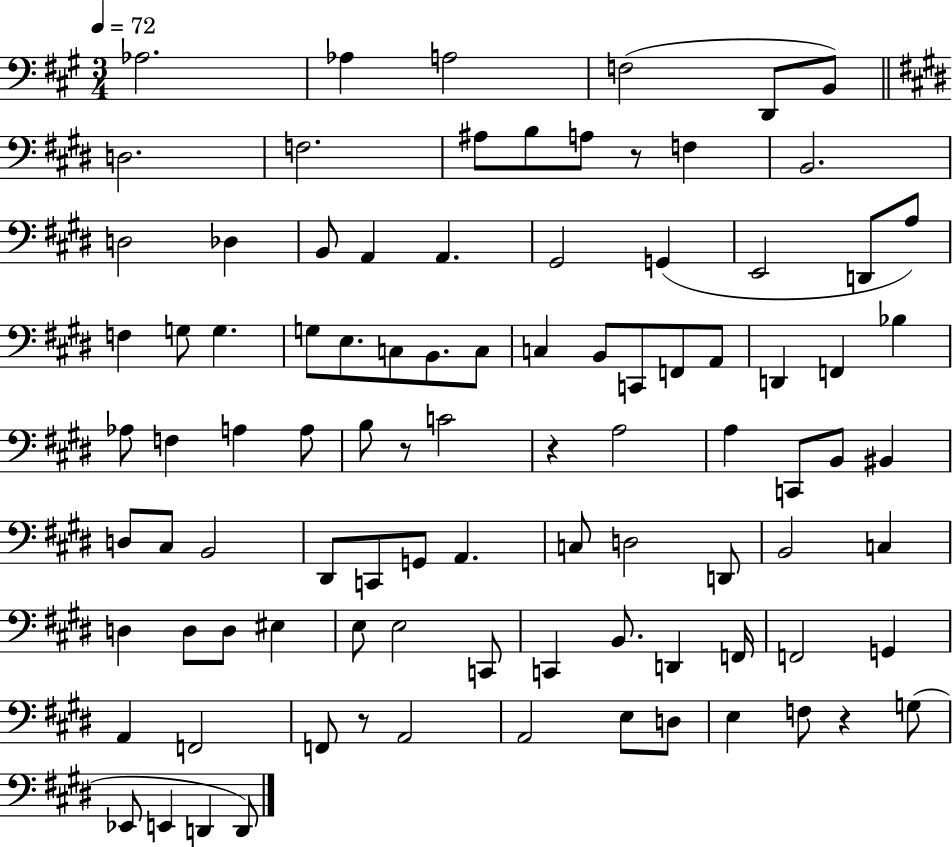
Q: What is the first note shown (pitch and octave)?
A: Ab3